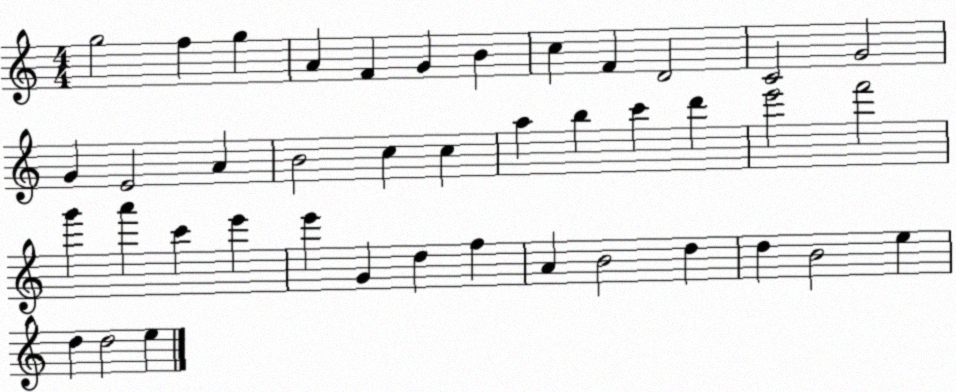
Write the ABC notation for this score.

X:1
T:
M:4/4
L:1/8
K:C
g4 f2 g2 | A2 F2 G2 B2 | c2 F2 D4 | C4 G4 |
G2 E4 A2 | B4 c2 c2 | a2 b2 c'2 d'2 | e'4 f'4 |
g'2 a'2 c'2 e'2 | e'2 G2 d2 f2 | A2 B4 d2 | d2 B4 e2 |
d2 d4 e2 |]